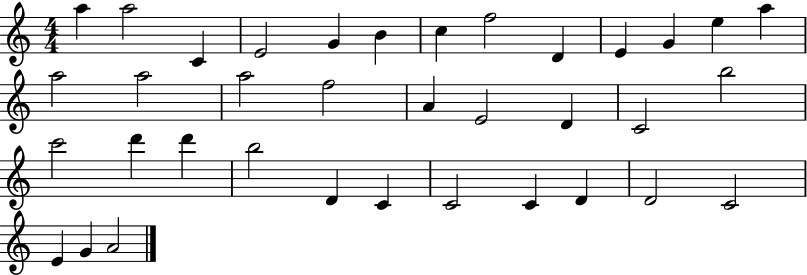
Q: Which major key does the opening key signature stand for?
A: C major